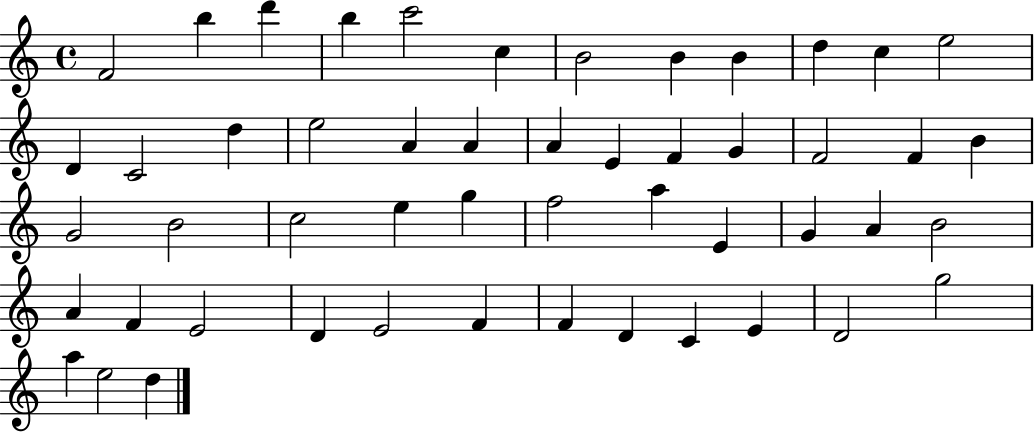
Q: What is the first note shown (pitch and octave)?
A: F4